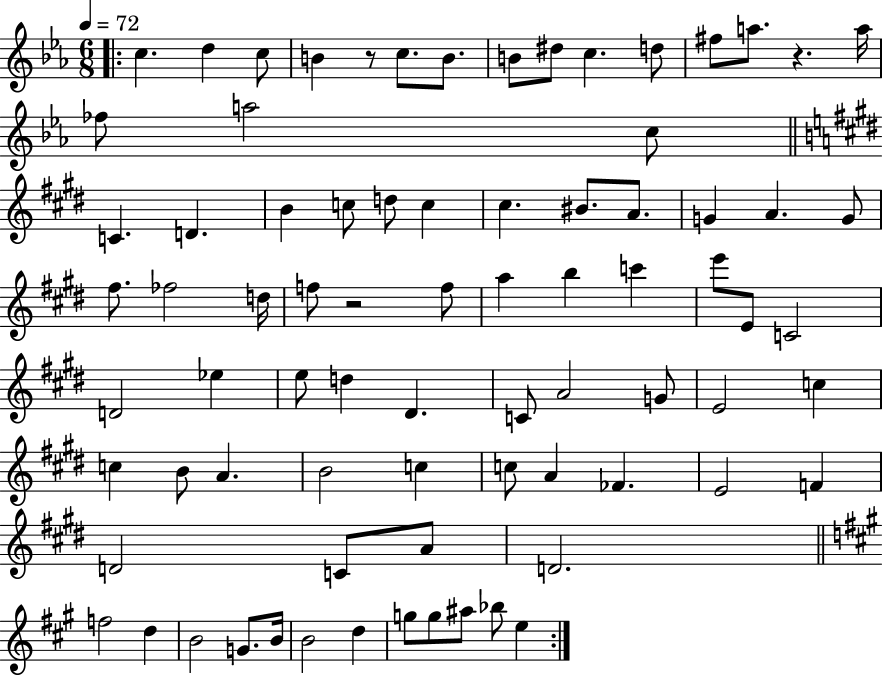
X:1
T:
M:6/8
L:1/8
Q:1/4=72
K:Eb
|: c3 d2 c | =B2 z c3/2 =B3/2 | =B ^d c3 =d | ^f =a3/2 z3 =a/2 |
_f =a4 c ||
K:E
=C3 =D3 | B2 =c =d =c2 | c3 ^B3/2 A3/2 | =G2 A3 =G |
f3/2 _f4 =d/2 | =f z4 =f | a2 b2 =c'2 | e' E =C4 |
=D4 _e2 | e =d2 ^D3 | =C A4 =G | E4 =c2 |
=c2 B A3 | B4 =c2 | =c A2 _F3 | E4 =F2 |
=D4 =C A | =D6 ||
K:A
=f4 d2 | B4 =G3/2 B/2 | B4 d2 | =g =g ^a _b e2 :|